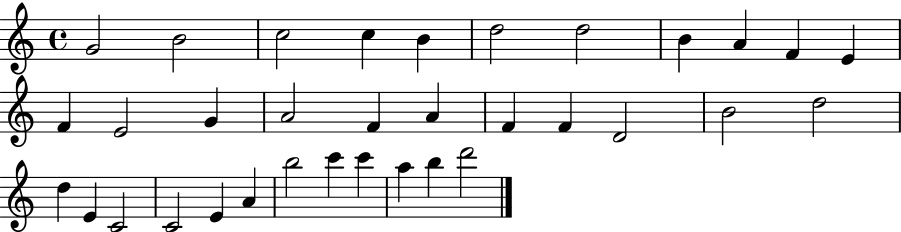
G4/h B4/h C5/h C5/q B4/q D5/h D5/h B4/q A4/q F4/q E4/q F4/q E4/h G4/q A4/h F4/q A4/q F4/q F4/q D4/h B4/h D5/h D5/q E4/q C4/h C4/h E4/q A4/q B5/h C6/q C6/q A5/q B5/q D6/h